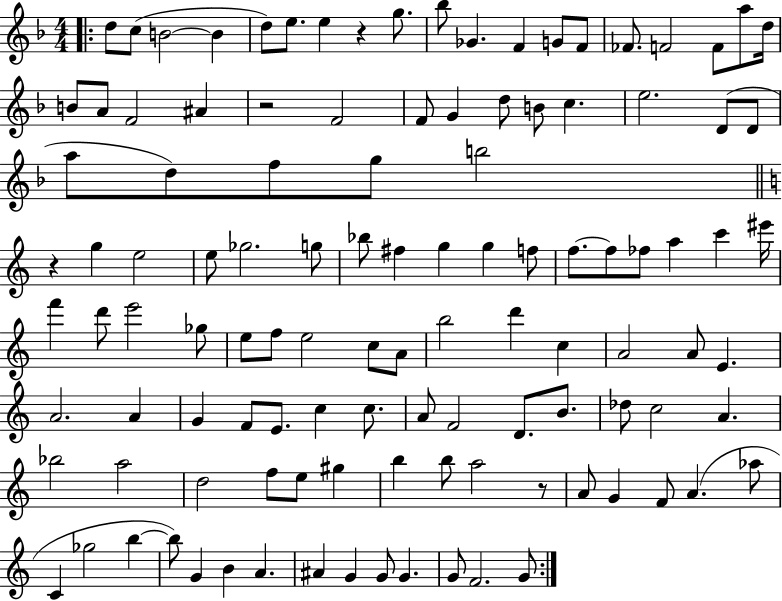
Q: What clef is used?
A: treble